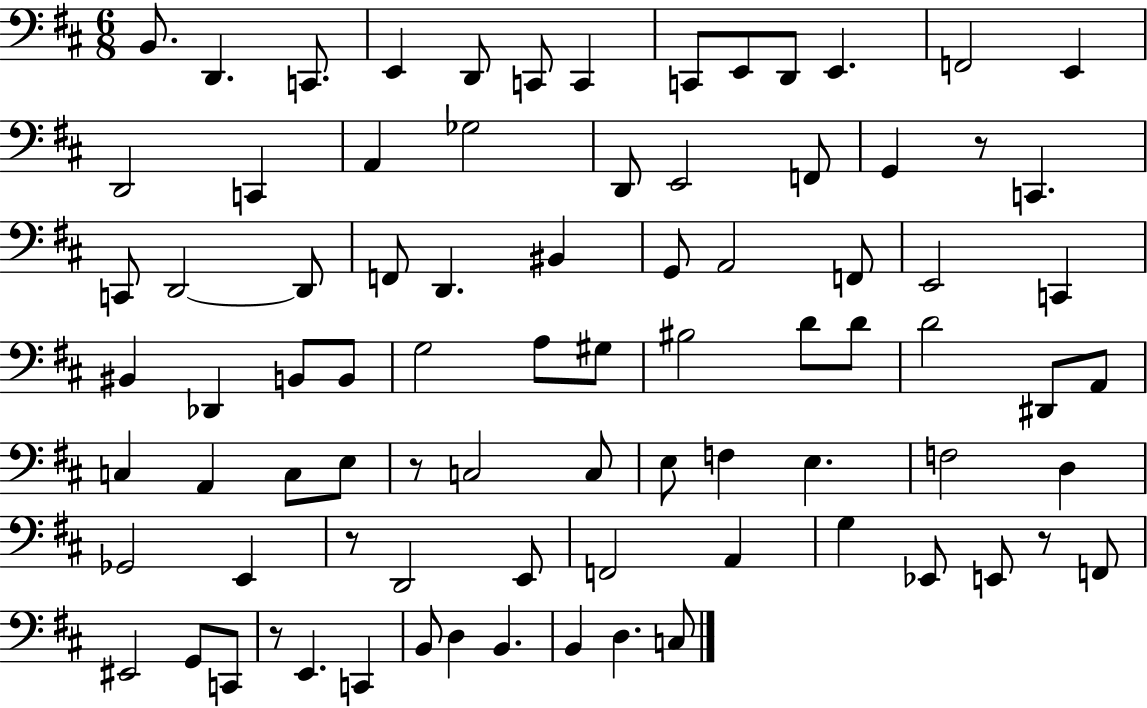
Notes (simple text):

B2/e. D2/q. C2/e. E2/q D2/e C2/e C2/q C2/e E2/e D2/e E2/q. F2/h E2/q D2/h C2/q A2/q Gb3/h D2/e E2/h F2/e G2/q R/e C2/q. C2/e D2/h D2/e F2/e D2/q. B#2/q G2/e A2/h F2/e E2/h C2/q B#2/q Db2/q B2/e B2/e G3/h A3/e G#3/e B#3/h D4/e D4/e D4/h D#2/e A2/e C3/q A2/q C3/e E3/e R/e C3/h C3/e E3/e F3/q E3/q. F3/h D3/q Gb2/h E2/q R/e D2/h E2/e F2/h A2/q G3/q Eb2/e E2/e R/e F2/e E#2/h G2/e C2/e R/e E2/q. C2/q B2/e D3/q B2/q. B2/q D3/q. C3/e